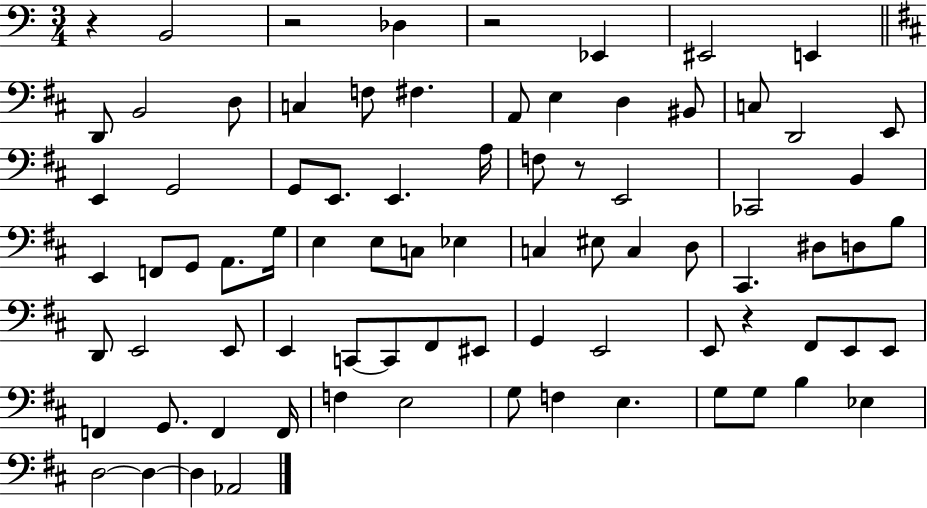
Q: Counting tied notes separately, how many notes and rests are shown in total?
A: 81